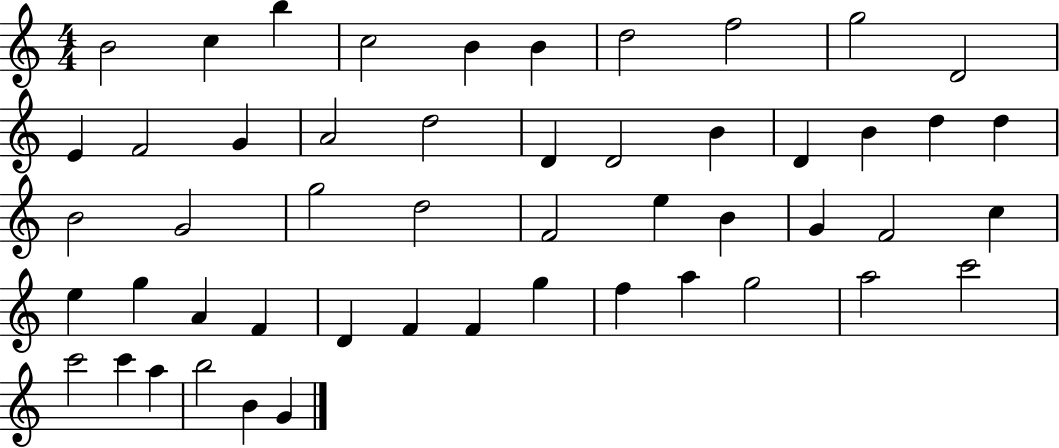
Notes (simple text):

B4/h C5/q B5/q C5/h B4/q B4/q D5/h F5/h G5/h D4/h E4/q F4/h G4/q A4/h D5/h D4/q D4/h B4/q D4/q B4/q D5/q D5/q B4/h G4/h G5/h D5/h F4/h E5/q B4/q G4/q F4/h C5/q E5/q G5/q A4/q F4/q D4/q F4/q F4/q G5/q F5/q A5/q G5/h A5/h C6/h C6/h C6/q A5/q B5/h B4/q G4/q